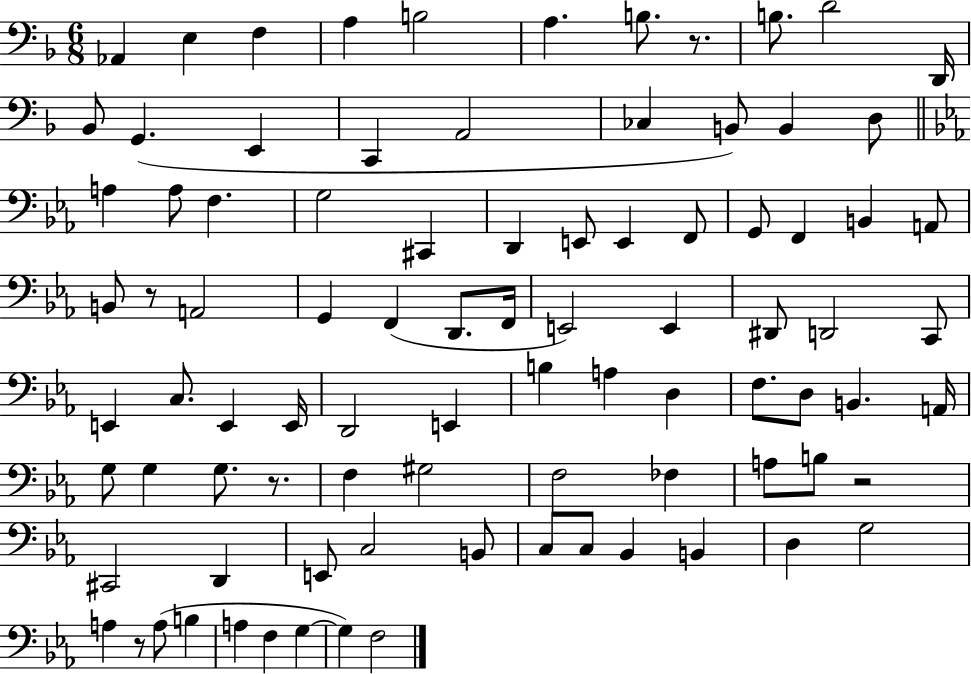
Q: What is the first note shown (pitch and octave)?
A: Ab2